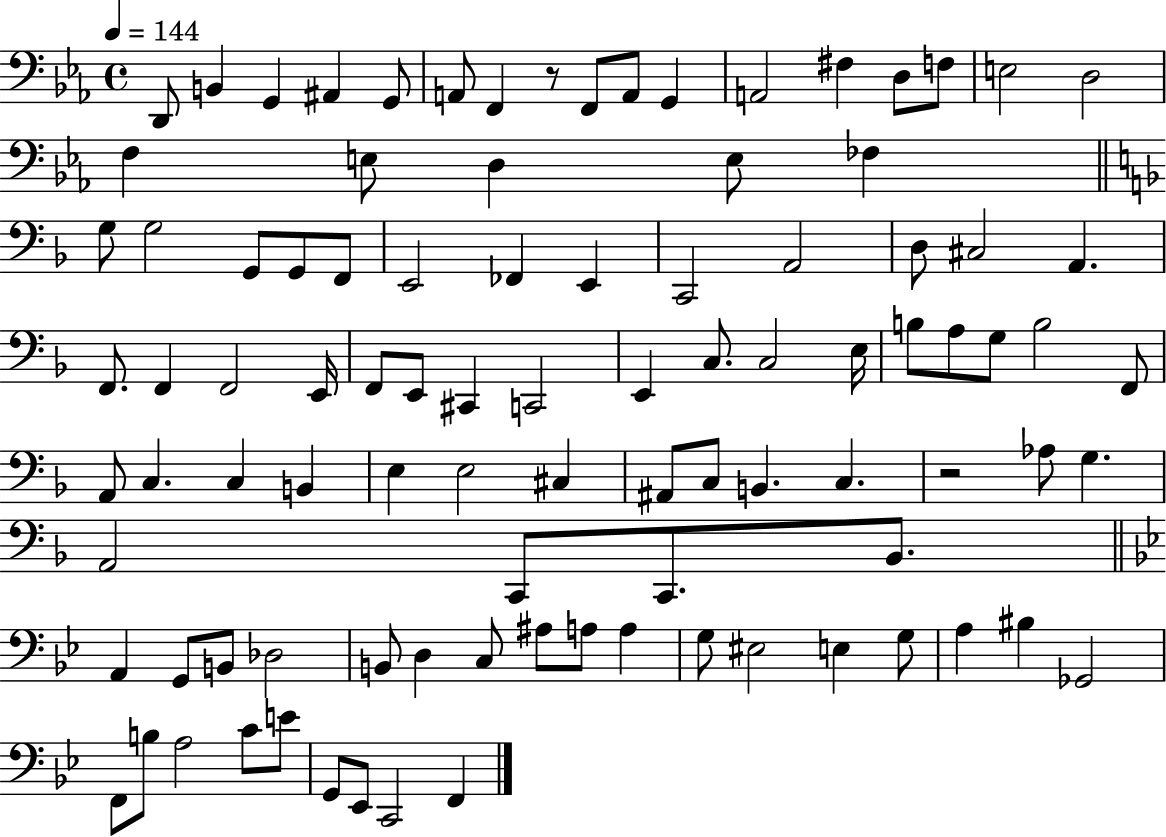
{
  \clef bass
  \time 4/4
  \defaultTimeSignature
  \key ees \major
  \tempo 4 = 144
  d,8 b,4 g,4 ais,4 g,8 | a,8 f,4 r8 f,8 a,8 g,4 | a,2 fis4 d8 f8 | e2 d2 | \break f4 e8 d4 e8 fes4 | \bar "||" \break \key d \minor g8 g2 g,8 g,8 f,8 | e,2 fes,4 e,4 | c,2 a,2 | d8 cis2 a,4. | \break f,8. f,4 f,2 e,16 | f,8 e,8 cis,4 c,2 | e,4 c8. c2 e16 | b8 a8 g8 b2 f,8 | \break a,8 c4. c4 b,4 | e4 e2 cis4 | ais,8 c8 b,4. c4. | r2 aes8 g4. | \break a,2 c,8 c,8. bes,8. | \bar "||" \break \key bes \major a,4 g,8 b,8 des2 | b,8 d4 c8 ais8 a8 a4 | g8 eis2 e4 g8 | a4 bis4 ges,2 | \break f,8 b8 a2 c'8 e'8 | g,8 ees,8 c,2 f,4 | \bar "|."
}